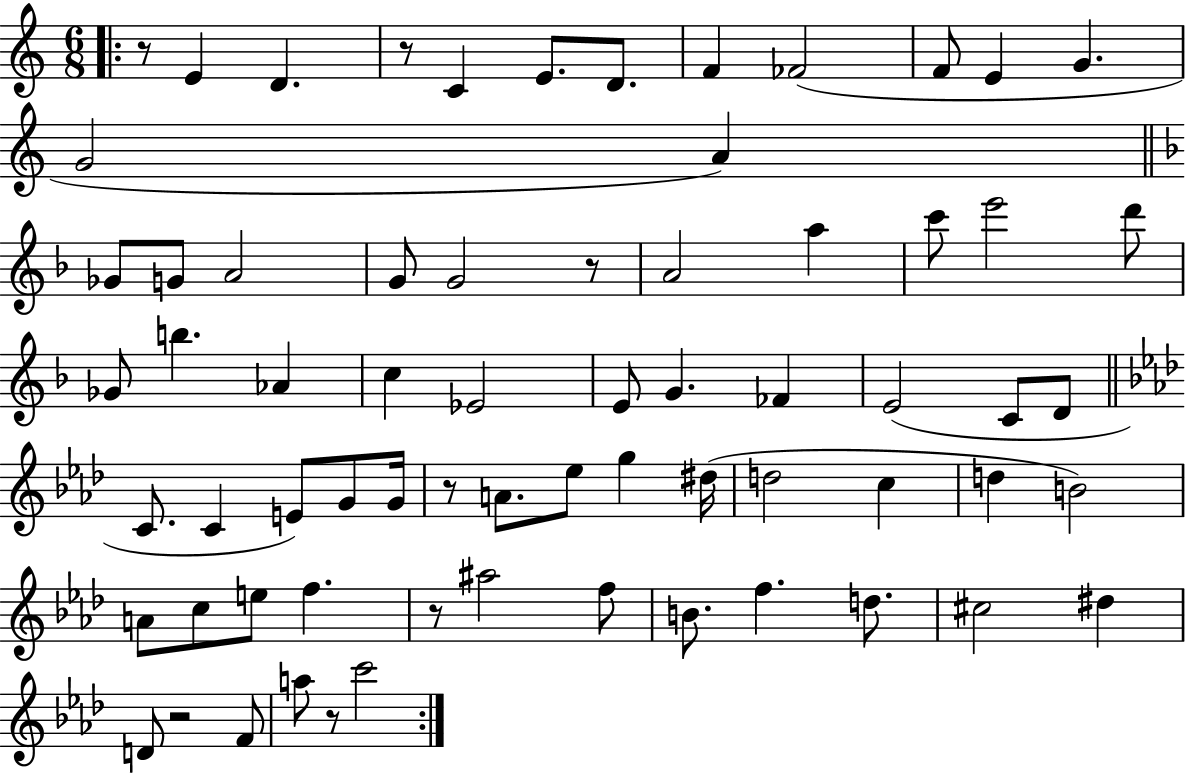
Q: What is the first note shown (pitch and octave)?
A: E4